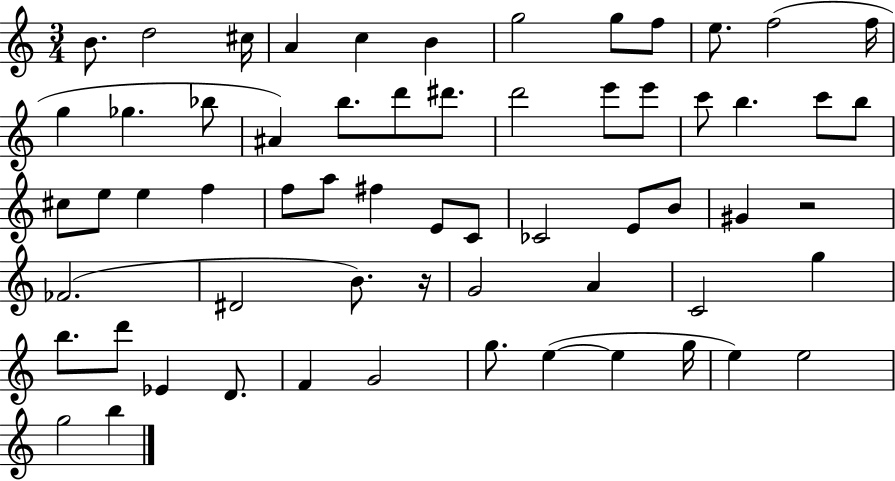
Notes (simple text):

B4/e. D5/h C#5/s A4/q C5/q B4/q G5/h G5/e F5/e E5/e. F5/h F5/s G5/q Gb5/q. Bb5/e A#4/q B5/e. D6/e D#6/e. D6/h E6/e E6/e C6/e B5/q. C6/e B5/e C#5/e E5/e E5/q F5/q F5/e A5/e F#5/q E4/e C4/e Cb4/h E4/e B4/e G#4/q R/h Fb4/h. D#4/h B4/e. R/s G4/h A4/q C4/h G5/q B5/e. D6/e Eb4/q D4/e. F4/q G4/h G5/e. E5/q E5/q G5/s E5/q E5/h G5/h B5/q